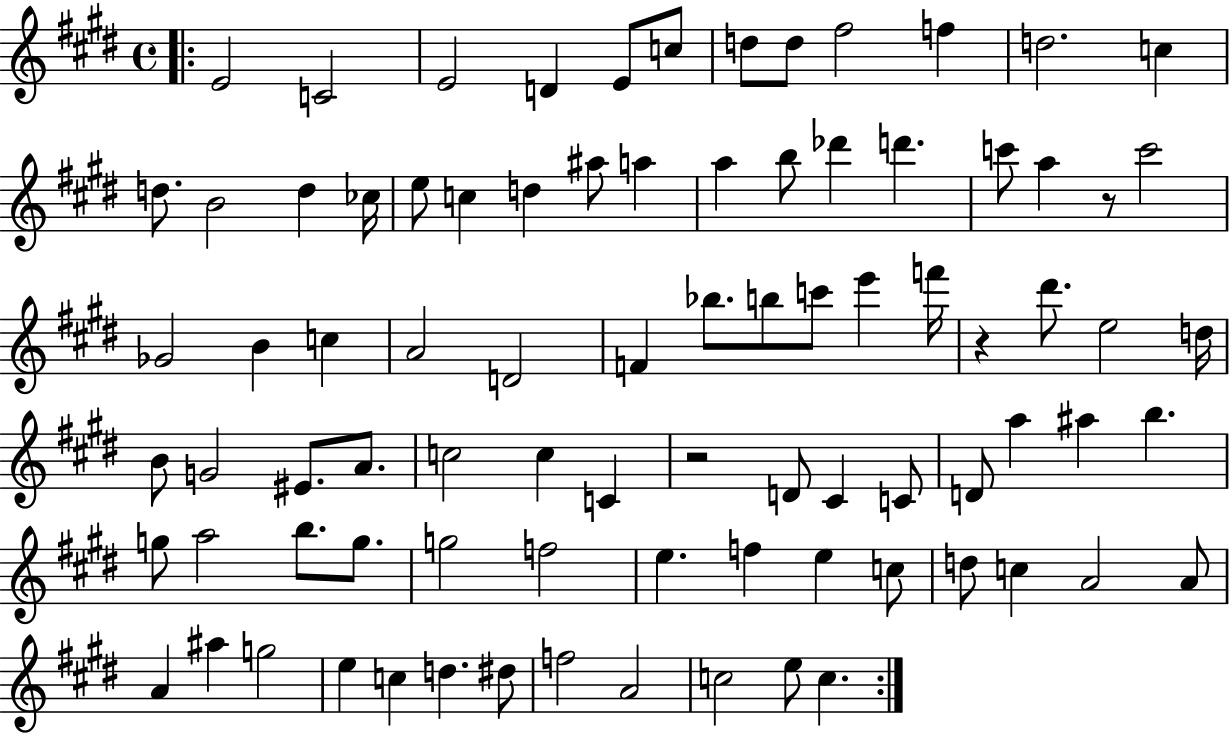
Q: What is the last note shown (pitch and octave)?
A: C5